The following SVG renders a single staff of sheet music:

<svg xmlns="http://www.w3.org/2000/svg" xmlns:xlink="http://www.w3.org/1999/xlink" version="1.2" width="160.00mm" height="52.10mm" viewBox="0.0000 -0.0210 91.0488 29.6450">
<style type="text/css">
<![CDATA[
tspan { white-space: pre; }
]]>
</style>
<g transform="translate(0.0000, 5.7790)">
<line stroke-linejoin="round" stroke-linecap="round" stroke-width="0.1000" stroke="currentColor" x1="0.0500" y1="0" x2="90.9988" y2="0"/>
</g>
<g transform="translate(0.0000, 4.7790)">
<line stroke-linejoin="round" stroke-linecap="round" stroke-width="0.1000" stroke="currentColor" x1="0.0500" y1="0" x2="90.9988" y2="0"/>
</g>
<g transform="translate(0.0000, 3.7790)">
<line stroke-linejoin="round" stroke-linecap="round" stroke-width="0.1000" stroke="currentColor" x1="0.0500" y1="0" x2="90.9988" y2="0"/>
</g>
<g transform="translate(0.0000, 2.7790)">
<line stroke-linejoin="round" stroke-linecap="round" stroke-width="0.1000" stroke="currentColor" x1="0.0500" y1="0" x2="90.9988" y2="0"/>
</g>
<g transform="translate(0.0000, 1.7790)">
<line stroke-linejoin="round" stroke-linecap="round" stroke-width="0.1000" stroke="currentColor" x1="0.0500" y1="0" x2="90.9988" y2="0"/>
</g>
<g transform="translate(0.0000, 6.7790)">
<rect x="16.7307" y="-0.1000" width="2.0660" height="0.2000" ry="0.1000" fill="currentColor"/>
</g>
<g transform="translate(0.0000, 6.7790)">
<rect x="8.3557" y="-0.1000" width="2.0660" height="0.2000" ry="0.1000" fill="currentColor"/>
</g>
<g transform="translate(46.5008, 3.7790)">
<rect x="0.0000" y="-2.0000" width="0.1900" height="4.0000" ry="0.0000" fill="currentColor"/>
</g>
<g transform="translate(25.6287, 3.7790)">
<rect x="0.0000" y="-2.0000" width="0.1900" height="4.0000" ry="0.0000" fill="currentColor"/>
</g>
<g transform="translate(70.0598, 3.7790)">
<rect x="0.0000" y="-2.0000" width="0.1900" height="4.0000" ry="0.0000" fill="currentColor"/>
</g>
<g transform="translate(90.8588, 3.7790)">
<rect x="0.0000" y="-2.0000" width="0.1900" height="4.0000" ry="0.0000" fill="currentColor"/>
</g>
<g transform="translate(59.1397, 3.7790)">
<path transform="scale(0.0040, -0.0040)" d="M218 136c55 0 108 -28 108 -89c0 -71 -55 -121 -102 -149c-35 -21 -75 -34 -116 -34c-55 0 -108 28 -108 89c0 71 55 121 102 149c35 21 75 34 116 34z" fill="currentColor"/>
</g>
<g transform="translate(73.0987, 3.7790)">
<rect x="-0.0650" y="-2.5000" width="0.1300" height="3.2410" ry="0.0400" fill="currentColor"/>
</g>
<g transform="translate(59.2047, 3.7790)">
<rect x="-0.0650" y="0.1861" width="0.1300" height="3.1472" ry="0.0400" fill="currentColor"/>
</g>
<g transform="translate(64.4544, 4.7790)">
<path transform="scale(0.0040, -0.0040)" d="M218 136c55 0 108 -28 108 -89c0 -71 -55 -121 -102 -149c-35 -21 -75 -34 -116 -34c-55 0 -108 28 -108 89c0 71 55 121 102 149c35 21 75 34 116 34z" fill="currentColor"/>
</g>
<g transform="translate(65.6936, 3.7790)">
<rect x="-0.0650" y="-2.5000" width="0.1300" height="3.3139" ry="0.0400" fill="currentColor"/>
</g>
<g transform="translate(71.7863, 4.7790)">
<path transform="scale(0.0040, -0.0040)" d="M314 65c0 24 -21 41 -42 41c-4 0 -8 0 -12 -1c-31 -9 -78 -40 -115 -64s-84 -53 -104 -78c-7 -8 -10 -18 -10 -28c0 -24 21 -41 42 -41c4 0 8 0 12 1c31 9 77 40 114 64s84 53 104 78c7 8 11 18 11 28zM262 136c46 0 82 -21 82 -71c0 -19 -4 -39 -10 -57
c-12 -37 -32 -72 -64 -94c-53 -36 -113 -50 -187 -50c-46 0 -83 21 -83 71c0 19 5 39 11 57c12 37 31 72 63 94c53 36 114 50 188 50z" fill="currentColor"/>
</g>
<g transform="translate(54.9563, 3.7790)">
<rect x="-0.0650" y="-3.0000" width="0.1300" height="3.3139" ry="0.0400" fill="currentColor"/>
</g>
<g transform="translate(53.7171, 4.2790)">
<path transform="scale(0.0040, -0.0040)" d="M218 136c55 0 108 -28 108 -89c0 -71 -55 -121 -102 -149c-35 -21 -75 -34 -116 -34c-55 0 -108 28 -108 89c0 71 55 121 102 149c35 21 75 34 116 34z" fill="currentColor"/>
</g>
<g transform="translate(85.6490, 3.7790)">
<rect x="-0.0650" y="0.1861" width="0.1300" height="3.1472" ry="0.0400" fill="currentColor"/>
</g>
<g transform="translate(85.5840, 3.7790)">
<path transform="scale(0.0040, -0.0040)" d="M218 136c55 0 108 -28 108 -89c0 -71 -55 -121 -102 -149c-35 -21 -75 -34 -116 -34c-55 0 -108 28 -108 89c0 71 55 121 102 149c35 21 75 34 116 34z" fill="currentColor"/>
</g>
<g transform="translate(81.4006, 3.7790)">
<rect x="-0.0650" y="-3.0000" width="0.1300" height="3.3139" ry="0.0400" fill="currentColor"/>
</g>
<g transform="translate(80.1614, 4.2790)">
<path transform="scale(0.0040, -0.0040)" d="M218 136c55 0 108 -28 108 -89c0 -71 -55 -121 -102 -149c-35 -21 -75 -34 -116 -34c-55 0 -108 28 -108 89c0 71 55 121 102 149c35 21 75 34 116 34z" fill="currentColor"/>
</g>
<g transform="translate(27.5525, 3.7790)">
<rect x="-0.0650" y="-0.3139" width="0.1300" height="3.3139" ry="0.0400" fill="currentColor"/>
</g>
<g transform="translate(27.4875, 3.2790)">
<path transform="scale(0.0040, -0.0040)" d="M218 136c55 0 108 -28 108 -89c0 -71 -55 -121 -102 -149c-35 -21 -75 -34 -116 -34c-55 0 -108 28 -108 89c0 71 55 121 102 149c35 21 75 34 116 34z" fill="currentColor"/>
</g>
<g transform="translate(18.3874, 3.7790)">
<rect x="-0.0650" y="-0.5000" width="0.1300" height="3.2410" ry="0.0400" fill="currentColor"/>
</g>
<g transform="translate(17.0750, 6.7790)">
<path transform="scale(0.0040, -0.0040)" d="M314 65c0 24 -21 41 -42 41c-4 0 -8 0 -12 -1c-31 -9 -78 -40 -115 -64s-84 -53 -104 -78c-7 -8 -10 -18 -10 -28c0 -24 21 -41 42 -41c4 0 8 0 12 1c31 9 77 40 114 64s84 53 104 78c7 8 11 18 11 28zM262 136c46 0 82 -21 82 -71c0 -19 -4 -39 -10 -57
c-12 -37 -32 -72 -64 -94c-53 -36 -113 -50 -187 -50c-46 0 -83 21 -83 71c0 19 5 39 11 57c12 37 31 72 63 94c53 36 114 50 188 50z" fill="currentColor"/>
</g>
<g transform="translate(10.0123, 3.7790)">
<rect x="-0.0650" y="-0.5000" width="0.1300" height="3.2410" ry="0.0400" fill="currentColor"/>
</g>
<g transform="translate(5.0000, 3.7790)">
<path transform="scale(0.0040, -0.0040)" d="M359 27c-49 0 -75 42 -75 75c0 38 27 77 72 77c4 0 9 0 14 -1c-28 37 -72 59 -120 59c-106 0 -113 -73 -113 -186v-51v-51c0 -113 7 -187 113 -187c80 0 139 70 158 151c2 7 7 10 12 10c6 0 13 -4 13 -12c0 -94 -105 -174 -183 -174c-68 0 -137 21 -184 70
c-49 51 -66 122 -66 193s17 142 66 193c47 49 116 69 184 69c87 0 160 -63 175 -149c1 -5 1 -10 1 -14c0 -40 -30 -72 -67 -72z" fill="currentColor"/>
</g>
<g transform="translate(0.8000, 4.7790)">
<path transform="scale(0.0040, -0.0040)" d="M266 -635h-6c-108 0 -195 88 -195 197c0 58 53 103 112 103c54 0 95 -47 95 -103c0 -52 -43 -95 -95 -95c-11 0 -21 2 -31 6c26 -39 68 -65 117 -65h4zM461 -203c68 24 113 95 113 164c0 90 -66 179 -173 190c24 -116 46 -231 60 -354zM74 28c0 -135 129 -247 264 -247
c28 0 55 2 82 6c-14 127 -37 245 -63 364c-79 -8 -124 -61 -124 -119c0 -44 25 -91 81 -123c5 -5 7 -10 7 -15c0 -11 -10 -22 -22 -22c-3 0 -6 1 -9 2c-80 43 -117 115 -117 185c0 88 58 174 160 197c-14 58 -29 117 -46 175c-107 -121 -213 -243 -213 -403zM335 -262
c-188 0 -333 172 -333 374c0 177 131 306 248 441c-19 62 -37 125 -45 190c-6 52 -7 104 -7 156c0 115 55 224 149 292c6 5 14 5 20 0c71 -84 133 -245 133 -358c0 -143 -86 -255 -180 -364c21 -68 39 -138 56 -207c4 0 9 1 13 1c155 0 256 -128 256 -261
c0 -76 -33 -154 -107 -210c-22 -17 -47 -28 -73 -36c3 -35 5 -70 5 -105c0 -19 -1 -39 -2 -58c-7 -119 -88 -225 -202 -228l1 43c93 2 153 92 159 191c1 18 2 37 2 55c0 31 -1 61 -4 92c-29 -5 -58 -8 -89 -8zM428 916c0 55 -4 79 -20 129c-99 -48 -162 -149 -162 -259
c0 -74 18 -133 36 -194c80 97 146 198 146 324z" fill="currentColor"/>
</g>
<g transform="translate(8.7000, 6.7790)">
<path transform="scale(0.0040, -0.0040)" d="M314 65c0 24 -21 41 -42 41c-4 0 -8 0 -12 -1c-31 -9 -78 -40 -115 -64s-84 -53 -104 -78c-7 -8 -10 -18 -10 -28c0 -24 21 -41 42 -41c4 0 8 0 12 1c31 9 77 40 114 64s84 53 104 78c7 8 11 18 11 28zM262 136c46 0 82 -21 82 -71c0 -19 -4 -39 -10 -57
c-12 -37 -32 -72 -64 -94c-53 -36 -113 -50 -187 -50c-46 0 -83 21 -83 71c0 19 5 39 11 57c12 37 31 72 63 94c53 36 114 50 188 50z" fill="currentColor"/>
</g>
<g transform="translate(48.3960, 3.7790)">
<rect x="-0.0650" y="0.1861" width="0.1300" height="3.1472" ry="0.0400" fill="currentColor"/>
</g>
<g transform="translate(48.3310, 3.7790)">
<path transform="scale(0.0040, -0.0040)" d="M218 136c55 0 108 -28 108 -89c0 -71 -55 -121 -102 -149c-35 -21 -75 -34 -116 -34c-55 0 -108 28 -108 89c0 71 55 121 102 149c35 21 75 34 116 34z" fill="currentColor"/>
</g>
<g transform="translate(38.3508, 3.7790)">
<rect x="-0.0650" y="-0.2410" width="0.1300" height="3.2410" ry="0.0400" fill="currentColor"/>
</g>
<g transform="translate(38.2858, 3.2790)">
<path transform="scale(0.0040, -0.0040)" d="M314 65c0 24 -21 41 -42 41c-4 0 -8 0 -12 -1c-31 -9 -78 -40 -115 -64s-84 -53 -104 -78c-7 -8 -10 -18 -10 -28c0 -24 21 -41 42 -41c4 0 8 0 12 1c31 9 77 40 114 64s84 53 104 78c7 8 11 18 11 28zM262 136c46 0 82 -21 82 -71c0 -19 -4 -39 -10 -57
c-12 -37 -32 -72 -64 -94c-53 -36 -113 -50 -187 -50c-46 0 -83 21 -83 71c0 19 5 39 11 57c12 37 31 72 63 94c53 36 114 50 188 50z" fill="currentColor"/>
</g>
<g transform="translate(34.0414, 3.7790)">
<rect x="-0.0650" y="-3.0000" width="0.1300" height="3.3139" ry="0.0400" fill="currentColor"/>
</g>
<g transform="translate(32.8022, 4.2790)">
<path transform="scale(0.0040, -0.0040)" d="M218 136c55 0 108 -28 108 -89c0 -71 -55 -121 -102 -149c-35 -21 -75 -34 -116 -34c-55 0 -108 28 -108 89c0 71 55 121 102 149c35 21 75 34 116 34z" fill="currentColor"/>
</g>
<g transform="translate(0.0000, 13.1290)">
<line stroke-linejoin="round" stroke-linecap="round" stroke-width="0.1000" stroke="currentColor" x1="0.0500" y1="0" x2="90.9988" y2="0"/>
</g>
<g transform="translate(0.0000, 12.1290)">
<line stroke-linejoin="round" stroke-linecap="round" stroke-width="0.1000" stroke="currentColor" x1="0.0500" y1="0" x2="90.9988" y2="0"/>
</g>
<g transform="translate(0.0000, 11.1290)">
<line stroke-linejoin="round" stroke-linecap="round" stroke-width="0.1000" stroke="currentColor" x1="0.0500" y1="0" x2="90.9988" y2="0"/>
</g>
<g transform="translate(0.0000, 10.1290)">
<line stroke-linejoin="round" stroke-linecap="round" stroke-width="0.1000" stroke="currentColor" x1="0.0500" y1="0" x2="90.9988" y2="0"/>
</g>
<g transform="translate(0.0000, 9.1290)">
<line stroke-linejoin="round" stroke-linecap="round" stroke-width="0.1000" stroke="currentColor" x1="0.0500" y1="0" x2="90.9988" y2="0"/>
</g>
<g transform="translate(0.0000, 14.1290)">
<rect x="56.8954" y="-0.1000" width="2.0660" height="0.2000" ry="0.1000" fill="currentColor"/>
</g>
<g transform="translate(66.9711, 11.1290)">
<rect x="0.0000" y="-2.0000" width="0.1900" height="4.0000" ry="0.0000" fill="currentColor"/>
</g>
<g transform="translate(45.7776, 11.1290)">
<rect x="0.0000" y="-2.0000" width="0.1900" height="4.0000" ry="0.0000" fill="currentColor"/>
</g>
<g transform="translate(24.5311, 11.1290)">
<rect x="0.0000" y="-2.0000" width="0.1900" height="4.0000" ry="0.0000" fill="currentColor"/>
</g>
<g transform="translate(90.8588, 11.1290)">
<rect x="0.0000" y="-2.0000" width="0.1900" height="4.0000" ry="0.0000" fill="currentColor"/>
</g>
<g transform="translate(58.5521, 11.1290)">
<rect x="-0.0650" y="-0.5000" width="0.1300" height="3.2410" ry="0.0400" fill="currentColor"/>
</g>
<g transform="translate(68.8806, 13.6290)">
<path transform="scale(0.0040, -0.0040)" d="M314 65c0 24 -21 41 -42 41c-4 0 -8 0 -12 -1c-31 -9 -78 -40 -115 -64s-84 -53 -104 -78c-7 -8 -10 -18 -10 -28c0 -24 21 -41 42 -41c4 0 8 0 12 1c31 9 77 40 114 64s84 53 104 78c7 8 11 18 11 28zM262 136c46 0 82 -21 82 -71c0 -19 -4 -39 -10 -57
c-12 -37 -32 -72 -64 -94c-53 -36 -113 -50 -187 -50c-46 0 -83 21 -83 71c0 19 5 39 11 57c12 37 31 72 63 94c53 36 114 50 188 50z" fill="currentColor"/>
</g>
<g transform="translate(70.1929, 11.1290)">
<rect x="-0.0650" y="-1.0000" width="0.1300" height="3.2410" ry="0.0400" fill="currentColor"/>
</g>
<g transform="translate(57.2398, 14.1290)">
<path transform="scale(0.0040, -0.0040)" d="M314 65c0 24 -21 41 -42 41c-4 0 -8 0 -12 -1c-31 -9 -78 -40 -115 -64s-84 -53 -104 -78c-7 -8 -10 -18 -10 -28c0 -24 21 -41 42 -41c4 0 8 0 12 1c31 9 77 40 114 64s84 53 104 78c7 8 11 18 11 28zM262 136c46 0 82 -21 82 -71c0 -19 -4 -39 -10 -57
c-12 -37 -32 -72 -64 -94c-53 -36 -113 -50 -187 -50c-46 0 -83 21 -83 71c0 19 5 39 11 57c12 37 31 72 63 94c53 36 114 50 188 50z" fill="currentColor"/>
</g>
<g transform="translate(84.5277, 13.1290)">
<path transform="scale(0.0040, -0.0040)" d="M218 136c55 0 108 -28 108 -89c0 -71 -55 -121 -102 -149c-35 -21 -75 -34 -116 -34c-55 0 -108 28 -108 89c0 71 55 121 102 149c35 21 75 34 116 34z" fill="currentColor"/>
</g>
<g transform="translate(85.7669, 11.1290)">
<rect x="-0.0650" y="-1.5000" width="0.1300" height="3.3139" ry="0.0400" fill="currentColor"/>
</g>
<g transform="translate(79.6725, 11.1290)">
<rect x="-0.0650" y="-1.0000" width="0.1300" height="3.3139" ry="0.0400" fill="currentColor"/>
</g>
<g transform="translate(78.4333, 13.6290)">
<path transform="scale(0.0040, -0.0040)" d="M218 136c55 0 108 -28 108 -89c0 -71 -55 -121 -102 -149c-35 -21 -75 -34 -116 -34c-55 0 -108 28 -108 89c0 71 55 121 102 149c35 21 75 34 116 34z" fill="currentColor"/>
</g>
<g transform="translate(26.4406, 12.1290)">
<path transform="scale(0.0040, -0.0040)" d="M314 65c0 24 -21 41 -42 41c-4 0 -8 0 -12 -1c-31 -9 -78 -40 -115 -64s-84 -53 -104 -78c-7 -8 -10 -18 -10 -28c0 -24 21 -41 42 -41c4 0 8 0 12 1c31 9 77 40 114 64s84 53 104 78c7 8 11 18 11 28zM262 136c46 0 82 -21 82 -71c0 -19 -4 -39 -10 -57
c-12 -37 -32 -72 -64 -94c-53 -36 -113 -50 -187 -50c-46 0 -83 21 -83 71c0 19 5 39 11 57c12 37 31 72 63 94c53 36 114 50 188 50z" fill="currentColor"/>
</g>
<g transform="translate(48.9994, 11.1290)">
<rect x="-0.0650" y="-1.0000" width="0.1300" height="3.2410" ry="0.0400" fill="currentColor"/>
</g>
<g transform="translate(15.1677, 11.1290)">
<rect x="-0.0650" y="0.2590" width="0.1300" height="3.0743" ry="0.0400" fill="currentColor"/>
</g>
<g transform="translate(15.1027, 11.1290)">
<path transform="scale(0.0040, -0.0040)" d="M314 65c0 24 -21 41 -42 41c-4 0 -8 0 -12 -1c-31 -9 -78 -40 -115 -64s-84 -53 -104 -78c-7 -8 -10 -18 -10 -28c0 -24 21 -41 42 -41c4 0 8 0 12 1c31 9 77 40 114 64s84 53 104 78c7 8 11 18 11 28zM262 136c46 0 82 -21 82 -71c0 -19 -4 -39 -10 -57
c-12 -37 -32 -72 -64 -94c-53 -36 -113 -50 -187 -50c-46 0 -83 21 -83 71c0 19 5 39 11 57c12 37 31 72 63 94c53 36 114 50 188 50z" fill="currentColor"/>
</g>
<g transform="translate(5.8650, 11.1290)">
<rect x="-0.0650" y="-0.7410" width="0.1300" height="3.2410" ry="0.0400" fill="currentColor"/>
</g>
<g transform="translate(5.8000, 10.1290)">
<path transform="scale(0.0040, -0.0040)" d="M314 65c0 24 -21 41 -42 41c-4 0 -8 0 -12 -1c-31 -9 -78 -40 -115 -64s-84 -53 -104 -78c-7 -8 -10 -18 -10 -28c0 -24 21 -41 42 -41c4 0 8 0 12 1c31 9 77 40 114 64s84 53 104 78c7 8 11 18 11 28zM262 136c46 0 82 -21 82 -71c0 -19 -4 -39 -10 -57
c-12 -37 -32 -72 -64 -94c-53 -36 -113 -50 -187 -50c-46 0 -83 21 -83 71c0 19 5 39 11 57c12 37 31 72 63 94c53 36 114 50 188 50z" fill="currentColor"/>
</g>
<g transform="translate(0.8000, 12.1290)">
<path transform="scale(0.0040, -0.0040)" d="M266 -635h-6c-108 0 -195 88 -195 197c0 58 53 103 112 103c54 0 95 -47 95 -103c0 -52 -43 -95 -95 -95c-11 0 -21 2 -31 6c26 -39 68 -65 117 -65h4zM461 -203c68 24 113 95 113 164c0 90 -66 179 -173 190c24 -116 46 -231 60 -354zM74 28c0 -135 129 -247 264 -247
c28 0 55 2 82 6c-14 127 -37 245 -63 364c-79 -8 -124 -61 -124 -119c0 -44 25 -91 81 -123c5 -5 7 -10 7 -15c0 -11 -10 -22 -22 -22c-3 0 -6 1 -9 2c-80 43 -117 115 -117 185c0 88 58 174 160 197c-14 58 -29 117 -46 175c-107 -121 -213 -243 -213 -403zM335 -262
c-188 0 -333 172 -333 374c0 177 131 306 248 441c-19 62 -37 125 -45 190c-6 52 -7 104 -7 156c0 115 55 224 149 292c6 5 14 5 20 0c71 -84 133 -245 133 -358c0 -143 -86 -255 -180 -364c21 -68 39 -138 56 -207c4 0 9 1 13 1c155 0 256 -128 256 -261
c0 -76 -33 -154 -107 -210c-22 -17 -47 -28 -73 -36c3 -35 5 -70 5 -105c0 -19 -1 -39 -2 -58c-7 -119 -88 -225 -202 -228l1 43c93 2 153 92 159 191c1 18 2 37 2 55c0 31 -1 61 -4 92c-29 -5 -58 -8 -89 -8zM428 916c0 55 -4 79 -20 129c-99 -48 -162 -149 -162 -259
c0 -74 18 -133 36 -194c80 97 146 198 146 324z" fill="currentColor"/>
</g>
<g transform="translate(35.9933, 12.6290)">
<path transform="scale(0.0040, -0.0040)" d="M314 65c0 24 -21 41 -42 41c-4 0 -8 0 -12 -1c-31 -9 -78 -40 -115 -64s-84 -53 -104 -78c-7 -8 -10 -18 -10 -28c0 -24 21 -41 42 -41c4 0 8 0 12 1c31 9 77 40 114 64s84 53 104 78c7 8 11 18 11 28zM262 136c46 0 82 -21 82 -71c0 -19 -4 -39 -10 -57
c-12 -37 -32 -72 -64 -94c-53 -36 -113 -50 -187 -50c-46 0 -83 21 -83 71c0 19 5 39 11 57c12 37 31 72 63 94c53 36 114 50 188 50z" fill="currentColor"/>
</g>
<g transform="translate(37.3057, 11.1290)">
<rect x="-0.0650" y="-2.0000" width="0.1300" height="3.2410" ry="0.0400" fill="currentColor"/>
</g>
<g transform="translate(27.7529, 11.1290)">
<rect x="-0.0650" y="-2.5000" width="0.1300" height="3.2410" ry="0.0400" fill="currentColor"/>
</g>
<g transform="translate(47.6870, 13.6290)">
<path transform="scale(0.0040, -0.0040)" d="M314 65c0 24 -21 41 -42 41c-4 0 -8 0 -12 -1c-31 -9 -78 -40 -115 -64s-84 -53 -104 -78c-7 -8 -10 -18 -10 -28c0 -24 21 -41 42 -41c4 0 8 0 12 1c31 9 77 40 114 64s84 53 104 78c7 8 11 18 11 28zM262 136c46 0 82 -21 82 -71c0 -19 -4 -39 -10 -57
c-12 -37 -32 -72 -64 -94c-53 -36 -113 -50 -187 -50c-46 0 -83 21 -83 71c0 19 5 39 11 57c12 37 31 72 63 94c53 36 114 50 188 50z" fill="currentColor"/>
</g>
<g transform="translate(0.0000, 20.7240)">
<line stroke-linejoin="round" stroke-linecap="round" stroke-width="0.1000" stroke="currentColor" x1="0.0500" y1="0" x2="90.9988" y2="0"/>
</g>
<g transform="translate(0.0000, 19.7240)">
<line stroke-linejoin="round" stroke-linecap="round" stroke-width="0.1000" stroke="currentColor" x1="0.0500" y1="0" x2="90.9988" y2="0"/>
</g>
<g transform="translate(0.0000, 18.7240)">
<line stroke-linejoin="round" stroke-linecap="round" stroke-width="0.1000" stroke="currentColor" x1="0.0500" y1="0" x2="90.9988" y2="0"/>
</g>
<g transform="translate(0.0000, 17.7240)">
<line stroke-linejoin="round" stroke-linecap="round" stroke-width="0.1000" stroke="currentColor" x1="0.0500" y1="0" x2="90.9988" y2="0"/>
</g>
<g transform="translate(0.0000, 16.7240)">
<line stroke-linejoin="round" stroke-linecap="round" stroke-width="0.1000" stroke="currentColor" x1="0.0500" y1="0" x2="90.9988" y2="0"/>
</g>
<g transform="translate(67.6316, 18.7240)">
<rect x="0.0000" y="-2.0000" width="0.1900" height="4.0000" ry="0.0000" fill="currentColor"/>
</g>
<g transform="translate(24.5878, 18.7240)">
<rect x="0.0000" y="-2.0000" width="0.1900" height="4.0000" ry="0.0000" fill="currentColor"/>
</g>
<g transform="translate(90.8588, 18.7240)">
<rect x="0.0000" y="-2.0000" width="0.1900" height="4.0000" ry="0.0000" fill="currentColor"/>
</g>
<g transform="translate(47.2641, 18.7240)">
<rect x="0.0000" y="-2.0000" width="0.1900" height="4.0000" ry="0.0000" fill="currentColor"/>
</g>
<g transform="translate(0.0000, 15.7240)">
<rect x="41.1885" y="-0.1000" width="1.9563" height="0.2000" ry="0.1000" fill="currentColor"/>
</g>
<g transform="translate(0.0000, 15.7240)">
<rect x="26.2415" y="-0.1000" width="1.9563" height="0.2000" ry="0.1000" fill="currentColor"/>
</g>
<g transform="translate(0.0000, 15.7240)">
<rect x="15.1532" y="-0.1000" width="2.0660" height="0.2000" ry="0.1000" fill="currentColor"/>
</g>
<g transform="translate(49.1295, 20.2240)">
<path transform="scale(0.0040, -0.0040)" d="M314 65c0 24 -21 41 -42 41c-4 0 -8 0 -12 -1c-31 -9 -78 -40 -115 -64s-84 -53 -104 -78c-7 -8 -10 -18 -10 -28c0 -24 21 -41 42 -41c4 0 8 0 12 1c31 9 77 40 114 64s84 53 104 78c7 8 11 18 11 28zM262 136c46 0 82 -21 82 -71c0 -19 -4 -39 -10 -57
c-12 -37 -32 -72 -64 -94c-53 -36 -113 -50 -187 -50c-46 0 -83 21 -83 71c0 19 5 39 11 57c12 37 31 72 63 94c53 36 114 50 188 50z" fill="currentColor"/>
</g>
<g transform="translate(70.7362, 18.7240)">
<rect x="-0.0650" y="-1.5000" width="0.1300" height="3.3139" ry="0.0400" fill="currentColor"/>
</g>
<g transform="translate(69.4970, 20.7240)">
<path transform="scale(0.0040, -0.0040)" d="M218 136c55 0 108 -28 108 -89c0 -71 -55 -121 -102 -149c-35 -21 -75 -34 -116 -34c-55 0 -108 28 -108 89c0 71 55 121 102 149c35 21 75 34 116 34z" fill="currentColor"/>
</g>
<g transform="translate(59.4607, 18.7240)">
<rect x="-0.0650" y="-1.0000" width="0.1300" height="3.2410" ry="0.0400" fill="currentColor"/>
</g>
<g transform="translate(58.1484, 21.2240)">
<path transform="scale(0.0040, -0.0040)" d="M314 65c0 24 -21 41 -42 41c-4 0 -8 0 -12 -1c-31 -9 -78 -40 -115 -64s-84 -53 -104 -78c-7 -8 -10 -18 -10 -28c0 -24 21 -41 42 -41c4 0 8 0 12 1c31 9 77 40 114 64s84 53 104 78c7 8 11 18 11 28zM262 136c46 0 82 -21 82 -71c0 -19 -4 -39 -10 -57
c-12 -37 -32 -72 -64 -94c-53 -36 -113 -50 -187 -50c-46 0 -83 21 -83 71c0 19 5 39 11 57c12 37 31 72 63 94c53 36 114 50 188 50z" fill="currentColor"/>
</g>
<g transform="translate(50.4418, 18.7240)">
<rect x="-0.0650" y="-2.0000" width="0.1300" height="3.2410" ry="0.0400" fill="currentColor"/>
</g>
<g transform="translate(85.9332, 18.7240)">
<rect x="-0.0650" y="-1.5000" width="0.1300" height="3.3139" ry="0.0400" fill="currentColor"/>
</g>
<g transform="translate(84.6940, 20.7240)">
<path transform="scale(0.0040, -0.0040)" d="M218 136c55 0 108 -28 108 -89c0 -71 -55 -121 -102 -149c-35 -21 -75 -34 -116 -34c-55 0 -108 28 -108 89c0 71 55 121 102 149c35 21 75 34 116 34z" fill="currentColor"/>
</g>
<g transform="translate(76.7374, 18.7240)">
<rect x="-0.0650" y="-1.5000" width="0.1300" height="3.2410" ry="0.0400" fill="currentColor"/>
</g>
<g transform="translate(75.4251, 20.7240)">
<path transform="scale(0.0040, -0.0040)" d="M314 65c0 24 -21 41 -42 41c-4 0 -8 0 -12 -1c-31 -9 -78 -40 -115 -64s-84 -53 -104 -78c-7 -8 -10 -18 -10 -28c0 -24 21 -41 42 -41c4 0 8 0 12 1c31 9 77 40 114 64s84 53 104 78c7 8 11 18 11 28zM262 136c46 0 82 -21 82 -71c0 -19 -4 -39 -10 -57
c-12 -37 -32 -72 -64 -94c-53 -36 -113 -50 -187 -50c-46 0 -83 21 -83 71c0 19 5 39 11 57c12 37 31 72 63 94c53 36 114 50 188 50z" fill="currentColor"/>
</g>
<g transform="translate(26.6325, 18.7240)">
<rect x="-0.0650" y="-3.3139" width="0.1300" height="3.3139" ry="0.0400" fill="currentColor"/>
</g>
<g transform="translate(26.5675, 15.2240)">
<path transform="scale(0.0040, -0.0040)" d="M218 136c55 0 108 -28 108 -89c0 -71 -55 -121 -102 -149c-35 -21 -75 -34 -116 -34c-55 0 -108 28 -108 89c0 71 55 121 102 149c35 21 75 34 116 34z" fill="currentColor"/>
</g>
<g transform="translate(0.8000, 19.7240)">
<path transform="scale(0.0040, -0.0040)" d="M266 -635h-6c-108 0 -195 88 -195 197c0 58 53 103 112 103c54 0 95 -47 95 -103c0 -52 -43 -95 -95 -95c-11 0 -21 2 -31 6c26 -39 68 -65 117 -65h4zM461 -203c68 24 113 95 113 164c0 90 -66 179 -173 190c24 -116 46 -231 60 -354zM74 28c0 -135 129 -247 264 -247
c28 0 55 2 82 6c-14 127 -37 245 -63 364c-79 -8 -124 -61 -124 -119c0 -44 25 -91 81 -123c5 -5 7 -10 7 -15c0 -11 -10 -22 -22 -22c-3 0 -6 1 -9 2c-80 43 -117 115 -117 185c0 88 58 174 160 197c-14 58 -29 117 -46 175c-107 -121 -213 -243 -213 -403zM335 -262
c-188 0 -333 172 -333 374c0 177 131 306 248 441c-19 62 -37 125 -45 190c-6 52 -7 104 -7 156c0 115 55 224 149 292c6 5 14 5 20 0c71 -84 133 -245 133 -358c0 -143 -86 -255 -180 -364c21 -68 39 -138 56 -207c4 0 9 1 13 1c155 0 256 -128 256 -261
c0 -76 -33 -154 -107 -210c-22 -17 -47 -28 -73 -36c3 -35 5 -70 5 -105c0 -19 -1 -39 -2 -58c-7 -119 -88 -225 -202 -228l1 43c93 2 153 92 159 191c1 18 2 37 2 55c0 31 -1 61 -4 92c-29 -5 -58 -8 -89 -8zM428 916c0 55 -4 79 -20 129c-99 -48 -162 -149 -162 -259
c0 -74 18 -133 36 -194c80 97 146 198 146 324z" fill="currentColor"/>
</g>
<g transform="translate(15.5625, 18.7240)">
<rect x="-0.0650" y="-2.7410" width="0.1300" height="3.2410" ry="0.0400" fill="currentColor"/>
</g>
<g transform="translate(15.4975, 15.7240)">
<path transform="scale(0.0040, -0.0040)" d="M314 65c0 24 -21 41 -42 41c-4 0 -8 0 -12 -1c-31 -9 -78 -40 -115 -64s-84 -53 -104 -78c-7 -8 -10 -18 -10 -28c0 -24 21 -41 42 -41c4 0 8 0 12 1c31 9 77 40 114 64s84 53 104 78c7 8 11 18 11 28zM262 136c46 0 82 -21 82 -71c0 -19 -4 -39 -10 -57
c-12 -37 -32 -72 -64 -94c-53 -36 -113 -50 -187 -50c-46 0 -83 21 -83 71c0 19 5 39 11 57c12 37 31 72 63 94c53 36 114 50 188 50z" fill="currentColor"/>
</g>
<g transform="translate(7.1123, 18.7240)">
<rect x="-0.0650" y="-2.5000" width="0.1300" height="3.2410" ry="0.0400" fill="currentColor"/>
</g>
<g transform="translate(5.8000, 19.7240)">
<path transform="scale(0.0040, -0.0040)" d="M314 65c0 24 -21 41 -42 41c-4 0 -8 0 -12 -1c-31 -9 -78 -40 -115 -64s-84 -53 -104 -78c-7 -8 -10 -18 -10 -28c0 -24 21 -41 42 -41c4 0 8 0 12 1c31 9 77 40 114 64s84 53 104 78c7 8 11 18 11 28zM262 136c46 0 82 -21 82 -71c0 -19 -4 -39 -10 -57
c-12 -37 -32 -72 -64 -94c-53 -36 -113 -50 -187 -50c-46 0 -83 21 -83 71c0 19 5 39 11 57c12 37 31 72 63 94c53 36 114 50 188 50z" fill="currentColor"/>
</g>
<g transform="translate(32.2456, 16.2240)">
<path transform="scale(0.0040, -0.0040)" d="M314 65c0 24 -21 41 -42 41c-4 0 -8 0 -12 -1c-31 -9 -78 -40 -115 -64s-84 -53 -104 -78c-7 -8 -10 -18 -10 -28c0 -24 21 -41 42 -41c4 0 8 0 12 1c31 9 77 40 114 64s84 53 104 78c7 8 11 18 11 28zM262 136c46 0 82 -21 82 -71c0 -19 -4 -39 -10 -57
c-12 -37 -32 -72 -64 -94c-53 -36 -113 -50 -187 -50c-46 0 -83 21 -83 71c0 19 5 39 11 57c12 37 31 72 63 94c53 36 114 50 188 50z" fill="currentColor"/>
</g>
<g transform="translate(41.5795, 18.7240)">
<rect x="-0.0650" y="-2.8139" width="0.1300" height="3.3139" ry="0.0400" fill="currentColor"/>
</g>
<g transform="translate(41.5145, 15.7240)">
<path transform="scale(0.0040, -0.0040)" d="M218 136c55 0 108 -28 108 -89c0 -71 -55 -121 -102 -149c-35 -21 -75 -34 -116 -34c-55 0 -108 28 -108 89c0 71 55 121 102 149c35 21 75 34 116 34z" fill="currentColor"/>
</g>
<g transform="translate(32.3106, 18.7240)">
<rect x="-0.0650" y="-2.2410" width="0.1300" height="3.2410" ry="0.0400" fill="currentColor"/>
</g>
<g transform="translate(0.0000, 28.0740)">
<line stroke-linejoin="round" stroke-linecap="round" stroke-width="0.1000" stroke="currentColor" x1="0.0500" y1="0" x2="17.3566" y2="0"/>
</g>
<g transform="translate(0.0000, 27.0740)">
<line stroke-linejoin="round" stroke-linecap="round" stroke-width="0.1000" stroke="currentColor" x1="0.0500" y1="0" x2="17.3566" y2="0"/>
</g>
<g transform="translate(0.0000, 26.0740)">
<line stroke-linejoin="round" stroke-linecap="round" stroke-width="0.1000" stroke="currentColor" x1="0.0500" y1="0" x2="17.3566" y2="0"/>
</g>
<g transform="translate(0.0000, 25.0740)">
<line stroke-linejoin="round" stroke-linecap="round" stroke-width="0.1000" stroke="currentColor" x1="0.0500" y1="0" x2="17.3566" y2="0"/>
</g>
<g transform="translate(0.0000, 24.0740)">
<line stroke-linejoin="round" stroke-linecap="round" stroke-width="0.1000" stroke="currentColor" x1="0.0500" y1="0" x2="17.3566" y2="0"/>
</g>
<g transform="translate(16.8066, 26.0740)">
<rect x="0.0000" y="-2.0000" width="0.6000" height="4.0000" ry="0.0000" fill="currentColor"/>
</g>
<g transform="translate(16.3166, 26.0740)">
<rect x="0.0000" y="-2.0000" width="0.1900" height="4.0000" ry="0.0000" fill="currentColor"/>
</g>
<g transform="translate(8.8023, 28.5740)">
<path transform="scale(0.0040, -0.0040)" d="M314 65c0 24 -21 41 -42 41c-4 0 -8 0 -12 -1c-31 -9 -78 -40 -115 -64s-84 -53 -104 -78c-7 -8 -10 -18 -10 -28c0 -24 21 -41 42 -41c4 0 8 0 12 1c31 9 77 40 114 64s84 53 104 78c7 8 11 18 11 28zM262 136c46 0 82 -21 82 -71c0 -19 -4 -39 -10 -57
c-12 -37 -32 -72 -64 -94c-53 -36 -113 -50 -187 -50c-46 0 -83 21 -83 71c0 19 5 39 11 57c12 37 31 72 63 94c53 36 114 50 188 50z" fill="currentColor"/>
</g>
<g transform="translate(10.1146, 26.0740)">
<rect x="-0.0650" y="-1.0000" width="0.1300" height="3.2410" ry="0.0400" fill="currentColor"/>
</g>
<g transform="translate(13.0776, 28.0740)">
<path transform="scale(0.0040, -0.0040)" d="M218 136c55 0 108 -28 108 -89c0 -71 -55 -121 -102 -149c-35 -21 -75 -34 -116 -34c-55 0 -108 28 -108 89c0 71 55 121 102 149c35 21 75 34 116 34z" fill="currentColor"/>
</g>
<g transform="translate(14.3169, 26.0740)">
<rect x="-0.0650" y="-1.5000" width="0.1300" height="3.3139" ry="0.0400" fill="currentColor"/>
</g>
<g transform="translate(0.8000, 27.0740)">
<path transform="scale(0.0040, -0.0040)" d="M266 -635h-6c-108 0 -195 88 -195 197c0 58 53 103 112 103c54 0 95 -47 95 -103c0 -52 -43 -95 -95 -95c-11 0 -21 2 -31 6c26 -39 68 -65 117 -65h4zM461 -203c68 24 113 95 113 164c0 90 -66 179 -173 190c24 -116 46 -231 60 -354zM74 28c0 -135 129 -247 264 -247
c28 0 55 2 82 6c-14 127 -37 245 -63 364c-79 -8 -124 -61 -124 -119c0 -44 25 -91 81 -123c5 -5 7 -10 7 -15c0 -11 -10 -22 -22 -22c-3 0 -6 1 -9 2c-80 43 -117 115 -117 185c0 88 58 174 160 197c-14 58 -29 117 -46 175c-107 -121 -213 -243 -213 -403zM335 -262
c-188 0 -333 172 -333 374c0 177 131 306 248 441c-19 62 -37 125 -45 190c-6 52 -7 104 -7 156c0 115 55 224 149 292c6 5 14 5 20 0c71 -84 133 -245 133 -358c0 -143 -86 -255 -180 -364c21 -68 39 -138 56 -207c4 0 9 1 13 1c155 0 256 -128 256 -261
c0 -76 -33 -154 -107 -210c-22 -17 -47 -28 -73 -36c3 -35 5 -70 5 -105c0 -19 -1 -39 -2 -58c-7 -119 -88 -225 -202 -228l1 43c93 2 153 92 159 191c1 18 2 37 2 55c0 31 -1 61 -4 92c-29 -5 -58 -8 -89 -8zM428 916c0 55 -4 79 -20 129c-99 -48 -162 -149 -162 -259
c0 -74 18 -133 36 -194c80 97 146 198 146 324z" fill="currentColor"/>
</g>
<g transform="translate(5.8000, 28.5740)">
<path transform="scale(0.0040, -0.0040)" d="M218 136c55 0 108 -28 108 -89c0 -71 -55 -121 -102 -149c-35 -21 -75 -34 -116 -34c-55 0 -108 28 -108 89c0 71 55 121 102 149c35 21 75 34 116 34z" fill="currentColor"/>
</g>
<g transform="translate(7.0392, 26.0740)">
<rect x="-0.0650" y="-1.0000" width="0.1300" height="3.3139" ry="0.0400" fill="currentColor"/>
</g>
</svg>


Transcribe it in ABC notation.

X:1
T:
M:C
L:1/8
K:C
C4 C4 | c2 A2 c4 | B2 A2 B2 G2 | G4 A2 B2 |
d4 B4 | G4 F4 | D4 C4 | D4 D2 E2 |
G4 a4 | b2 g4 a2 | F4 D4 | E2 E4 E2 |
D2 D4 E2 |]